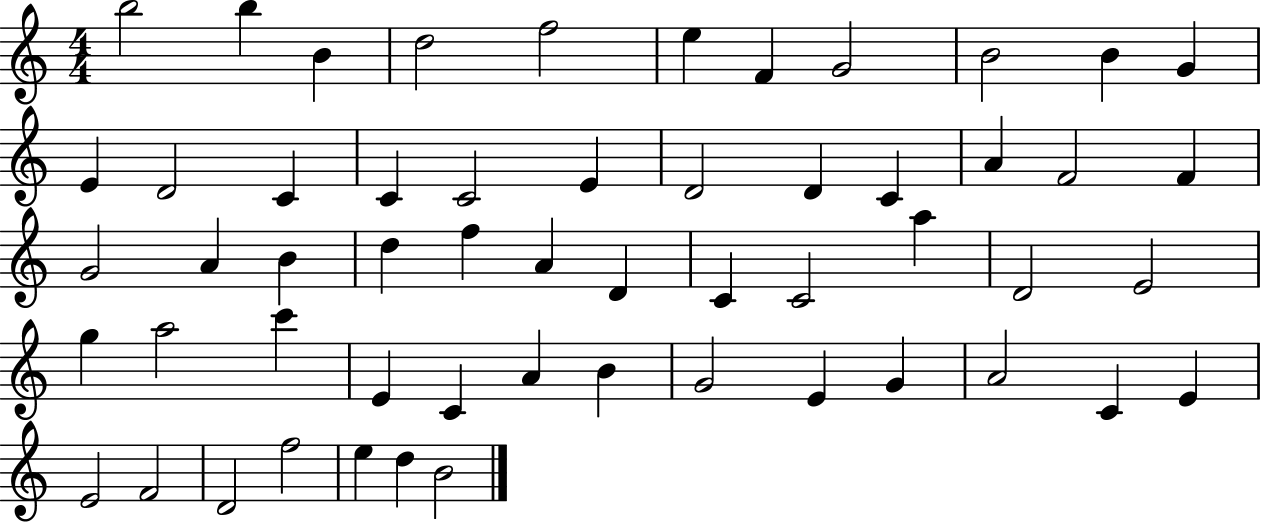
B5/h B5/q B4/q D5/h F5/h E5/q F4/q G4/h B4/h B4/q G4/q E4/q D4/h C4/q C4/q C4/h E4/q D4/h D4/q C4/q A4/q F4/h F4/q G4/h A4/q B4/q D5/q F5/q A4/q D4/q C4/q C4/h A5/q D4/h E4/h G5/q A5/h C6/q E4/q C4/q A4/q B4/q G4/h E4/q G4/q A4/h C4/q E4/q E4/h F4/h D4/h F5/h E5/q D5/q B4/h